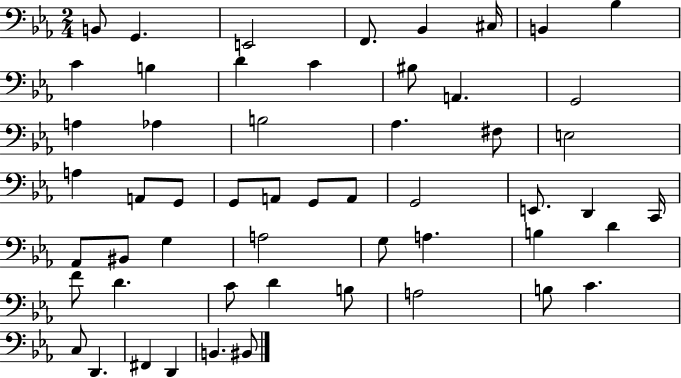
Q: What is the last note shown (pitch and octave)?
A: B#2